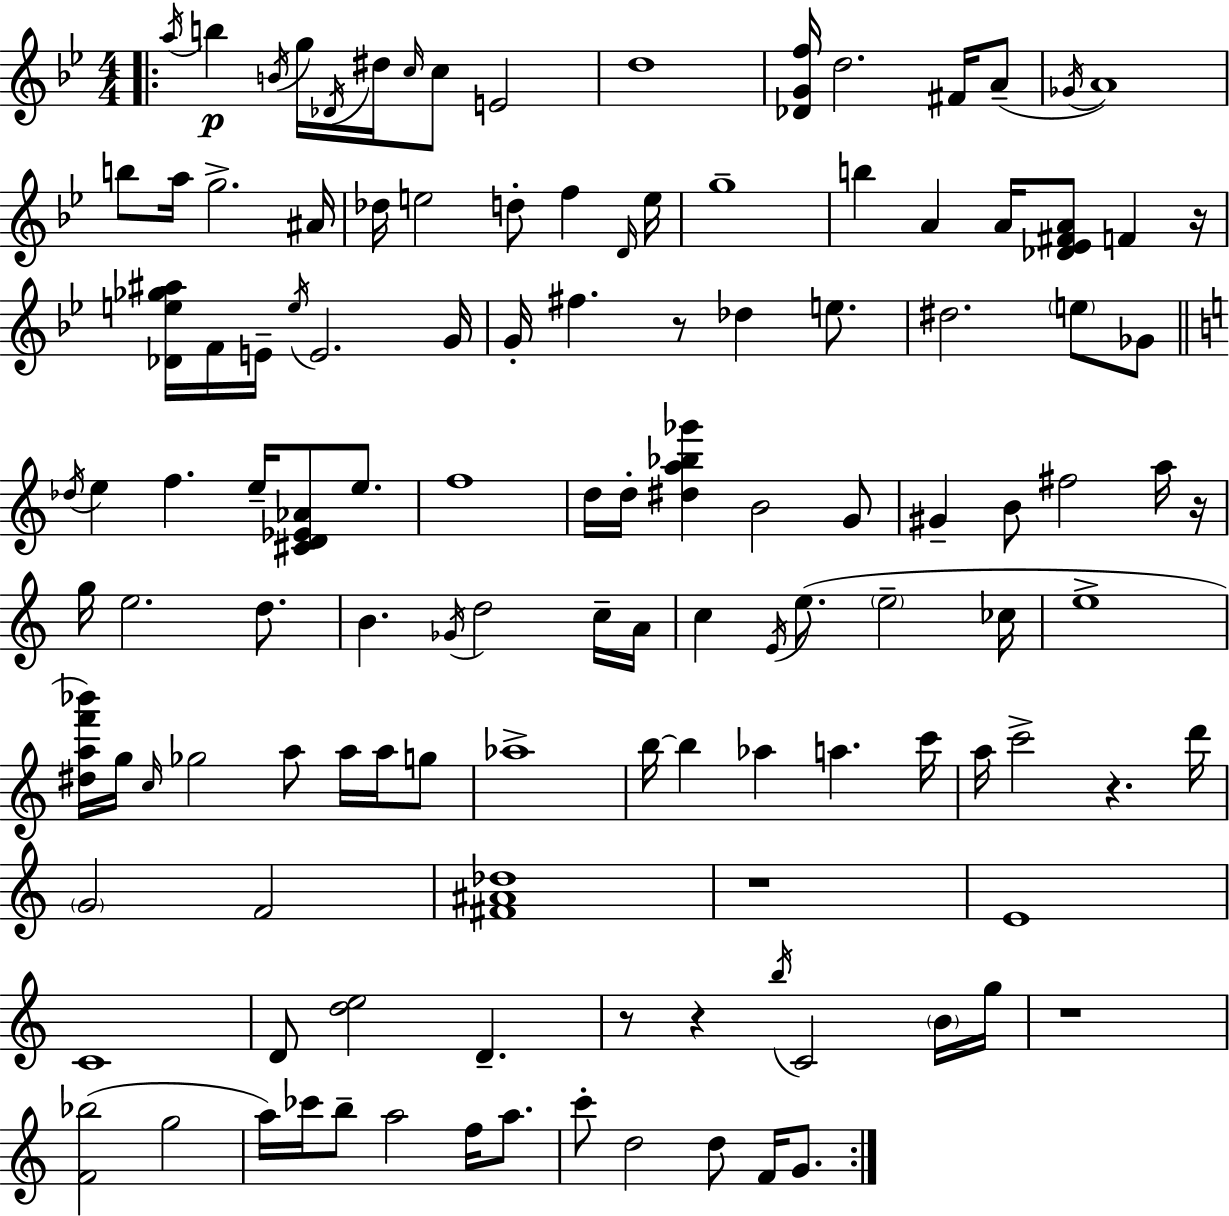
{A5/s} B5/q {B4/s} G5/s {Db4/s} D#5/s {C5/s} C5/e E4/h D5/w [Db4,G4,F5]/s D5/h. F#4/s A4/e {Gb4/s} A4/w B5/e A5/s G5/h. A#4/s Db5/s E5/h D5/e F5/q {D4/s} E5/s G5/w B5/q A4/q A4/s [Db4,Eb4,F#4,A4]/e F4/q R/s [Db4,E5,Gb5,A#5]/s F4/s E4/s {E5/s} E4/h. G4/s G4/s F#5/q. R/e Db5/q E5/e. D#5/h. E5/e Gb4/e {Db5/s} E5/q F5/q. E5/s [C#4,D4,Eb4,Ab4]/e E5/e. F5/w D5/s D5/s [D#5,A5,Bb5,Gb6]/q B4/h G4/e G#4/q B4/e F#5/h A5/s R/s G5/s E5/h. D5/e. B4/q. {Gb4/s} D5/h C5/s A4/s C5/q {E4/s} E5/e. E5/h Cb5/s E5/w [D#5,A5,F6,Bb6]/s G5/s {C5/s} Gb5/h A5/e A5/s A5/s G5/e Ab5/w B5/s B5/q Ab5/q A5/q. C6/s A5/s C6/h R/q. D6/s G4/h F4/h [F#4,A#4,Db5]/w R/w E4/w C4/w D4/e [D5,E5]/h D4/q. R/e R/q {B5/s} C4/h B4/s G5/s R/w [F4,Bb5]/h G5/h A5/s Cb6/s B5/e A5/h F5/s A5/e. C6/e D5/h D5/e F4/s G4/e.